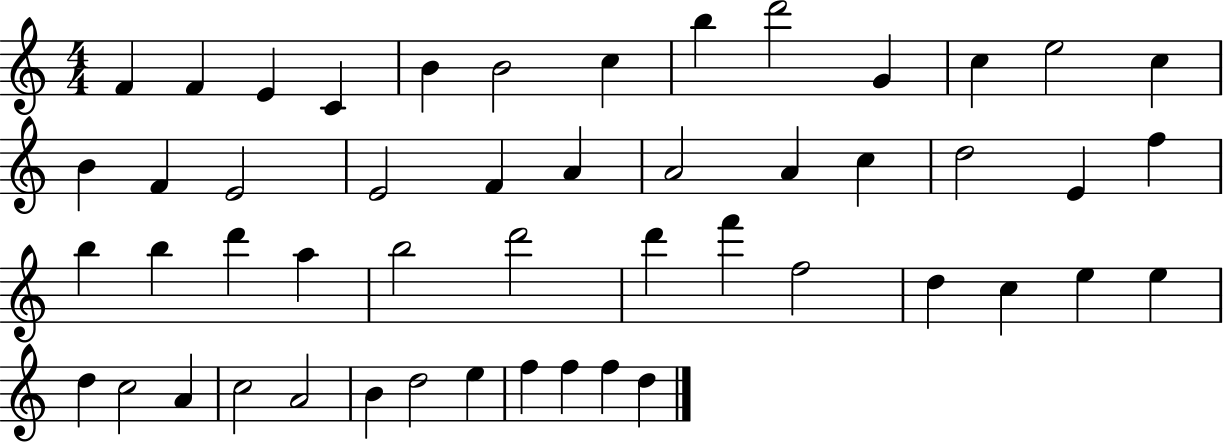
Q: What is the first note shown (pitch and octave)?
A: F4